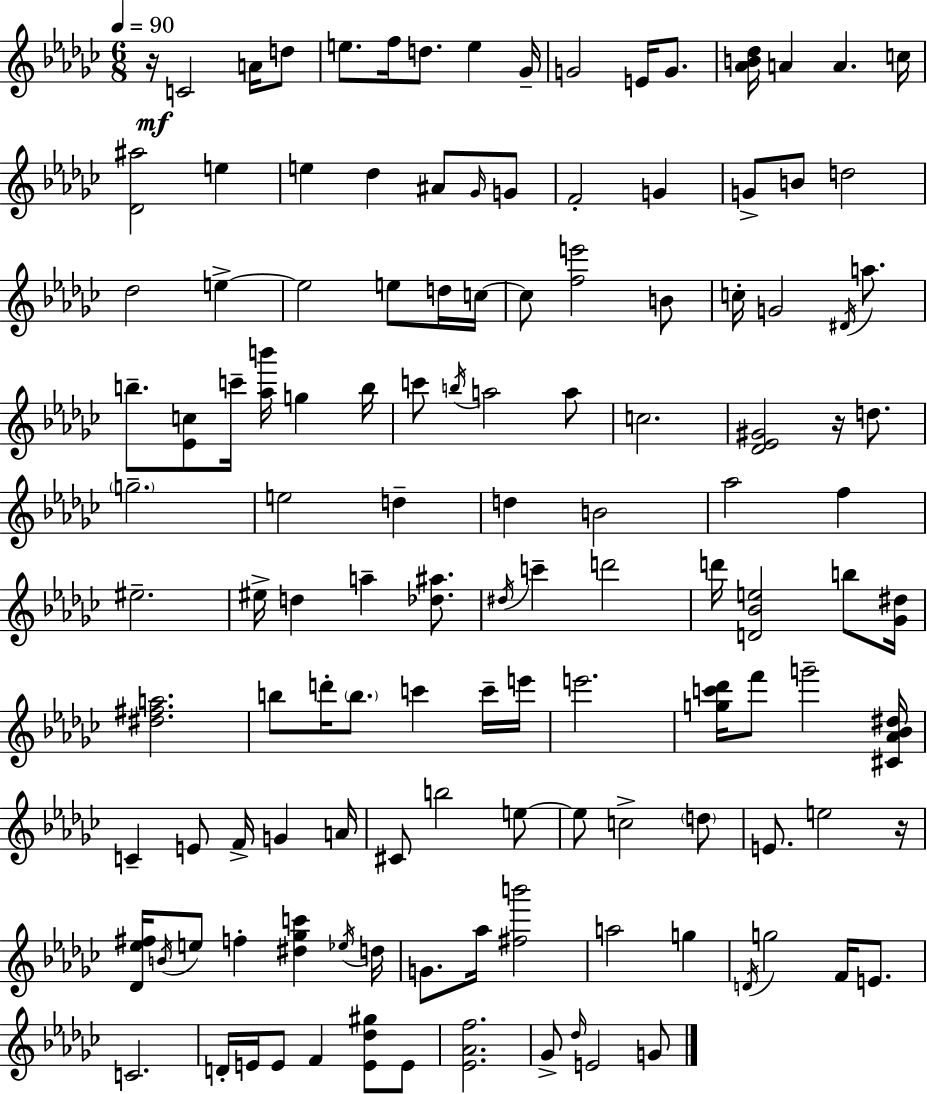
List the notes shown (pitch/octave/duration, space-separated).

R/s C4/h A4/s D5/e E5/e. F5/s D5/e. E5/q Gb4/s G4/h E4/s G4/e. [Ab4,B4,Db5]/s A4/q A4/q. C5/s [Db4,A#5]/h E5/q E5/q Db5/q A#4/e {Gb4/s} G4/e F4/h G4/q G4/e B4/e D5/h Db5/h E5/q E5/h E5/e D5/s C5/s C5/e [F5,E6]/h B4/e C5/s G4/h {D#4/s} A5/e. B5/e. [Eb4,C5]/e C6/s [Ab5,B6]/s G5/q B5/s C6/e {B5/s} A5/h A5/e C5/h. [Db4,Eb4,G#4]/h R/s D5/e. G5/h. E5/h D5/q D5/q B4/h Ab5/h F5/q E#5/h. E#5/s D5/q A5/q [Db5,A#5]/e. {D#5/s} C6/q D6/h D6/s [D4,Bb4,E5]/h B5/e [Gb4,D#5]/s [D#5,F#5,A5]/h. B5/e D6/s B5/e. C6/q C6/s E6/s E6/h. [G5,C6,Db6]/s F6/e G6/h [C#4,Ab4,Bb4,D#5]/s C4/q E4/e F4/s G4/q A4/s C#4/e B5/h E5/e E5/e C5/h D5/e E4/e. E5/h R/s [Db4,Eb5,F#5]/s {B4/s} E5/e F5/q [D#5,Gb5,C6]/q {Eb5/s} D5/s G4/e. Ab5/s [F#5,B6]/h A5/h G5/q {D4/s} G5/h F4/s E4/e. C4/h. D4/s E4/s E4/e F4/q [E4,Db5,G#5]/e E4/e [Eb4,Ab4,F5]/h. Gb4/e {Db5/s} E4/h G4/e